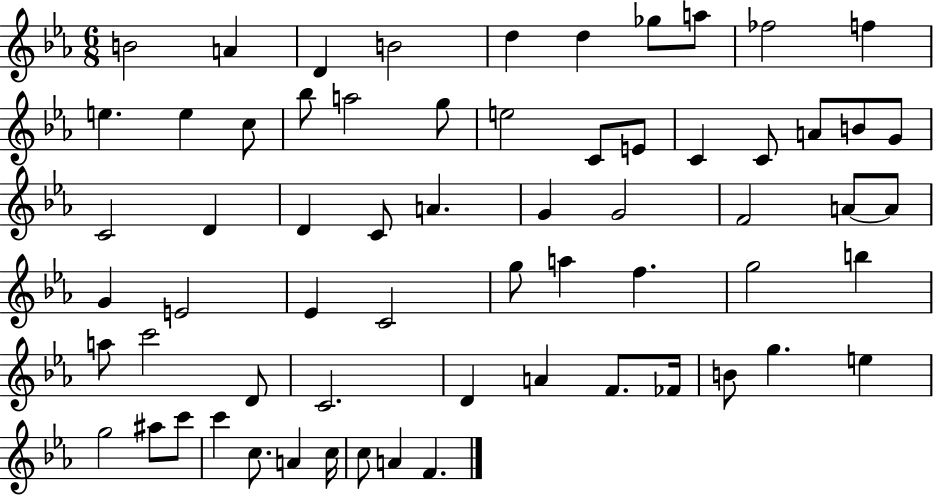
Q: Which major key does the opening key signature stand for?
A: Eb major